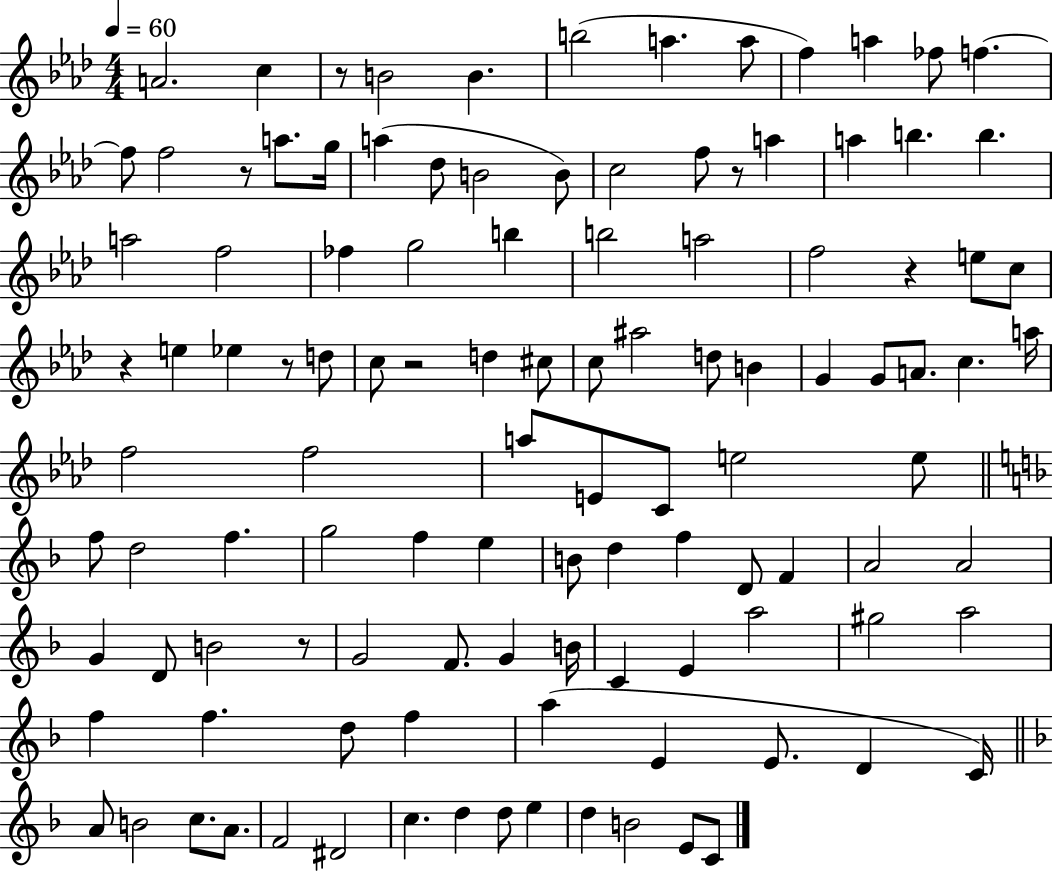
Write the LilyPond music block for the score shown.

{
  \clef treble
  \numericTimeSignature
  \time 4/4
  \key aes \major
  \tempo 4 = 60
  a'2. c''4 | r8 b'2 b'4. | b''2( a''4. a''8 | f''4) a''4 fes''8 f''4.~ | \break f''8 f''2 r8 a''8. g''16 | a''4( des''8 b'2 b'8) | c''2 f''8 r8 a''4 | a''4 b''4. b''4. | \break a''2 f''2 | fes''4 g''2 b''4 | b''2 a''2 | f''2 r4 e''8 c''8 | \break r4 e''4 ees''4 r8 d''8 | c''8 r2 d''4 cis''8 | c''8 ais''2 d''8 b'4 | g'4 g'8 a'8. c''4. a''16 | \break f''2 f''2 | a''8 e'8 c'8 e''2 e''8 | \bar "||" \break \key f \major f''8 d''2 f''4. | g''2 f''4 e''4 | b'8 d''4 f''4 d'8 f'4 | a'2 a'2 | \break g'4 d'8 b'2 r8 | g'2 f'8. g'4 b'16 | c'4 e'4 a''2 | gis''2 a''2 | \break f''4 f''4. d''8 f''4 | a''4( e'4 e'8. d'4 c'16) | \bar "||" \break \key f \major a'8 b'2 c''8. a'8. | f'2 dis'2 | c''4. d''4 d''8 e''4 | d''4 b'2 e'8 c'8 | \break \bar "|."
}